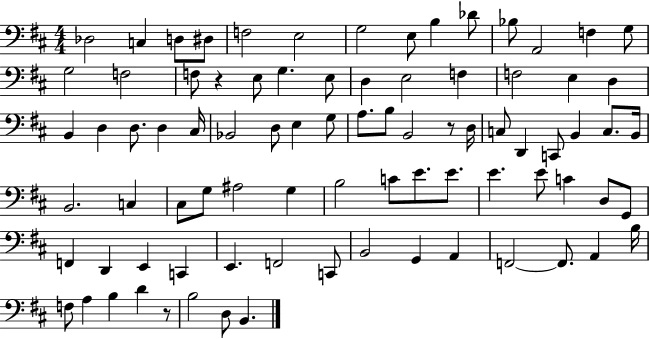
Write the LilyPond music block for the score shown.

{
  \clef bass
  \numericTimeSignature
  \time 4/4
  \key d \major
  des2 c4 d8 dis8 | f2 e2 | g2 e8 b4 des'8 | bes8 a,2 f4 g8 | \break g2 f2 | f8 r4 e8 g4. e8 | d4 e2 f4 | f2 e4 d4 | \break b,4 d4 d8. d4 cis16 | bes,2 d8 e4 g8 | a8. b8 b,2 r8 d16 | c8 d,4 c,8 b,4 c8. b,16 | \break b,2. c4 | cis8 g8 ais2 g4 | b2 c'8 e'8. e'8. | e'4. e'8 c'4 d8 g,8 | \break f,4 d,4 e,4 c,4 | e,4. f,2 c,8 | b,2 g,4 a,4 | f,2~ f,8. a,4 b16 | \break f8 a4 b4 d'4 r8 | b2 d8 b,4. | \bar "|."
}